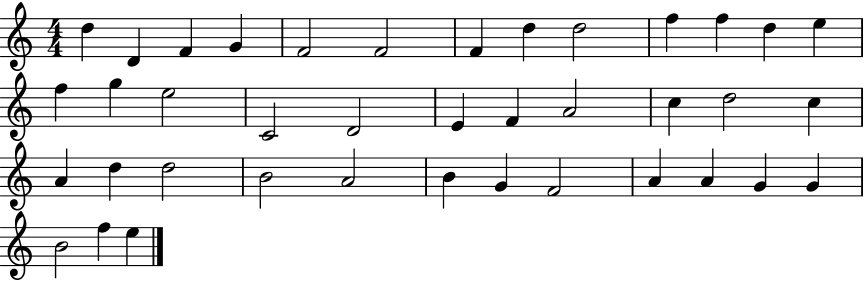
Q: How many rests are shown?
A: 0